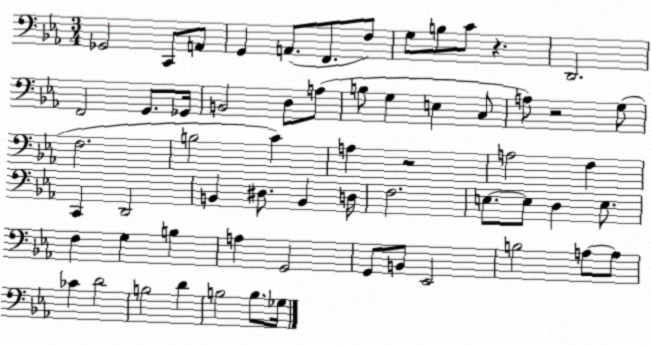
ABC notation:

X:1
T:
M:3/4
L:1/8
K:Eb clef=bass
_G,,4 C,, =A,, | G,,2 (=A,,3/2 F,,3/2 F,) | G, =B, C z3 | D,,6 |
F,,4 G,,3/2 _G,,/2 | =B,,4 D, (=A, | =B, G,2 =E,2 C, | =A,) z4 (G, |
F,6 | =B,4 C2) | =A,2 z4 | =A,4 F,2 |
C,,2 D,,4 | =B,,2 ^D,3/2 =B,,2 =D,/2 | F,6 | =E,3/2- =E, D,2 =E,3/2 |
F,2 G,2 =B,2 | =A,2 G,,4 | G,, =B,, E,,4 | =B,4 =A,- =A, |
_C2 D4 | =B,4 D2 | =B,4 =B,3/2 _G,/2 |]